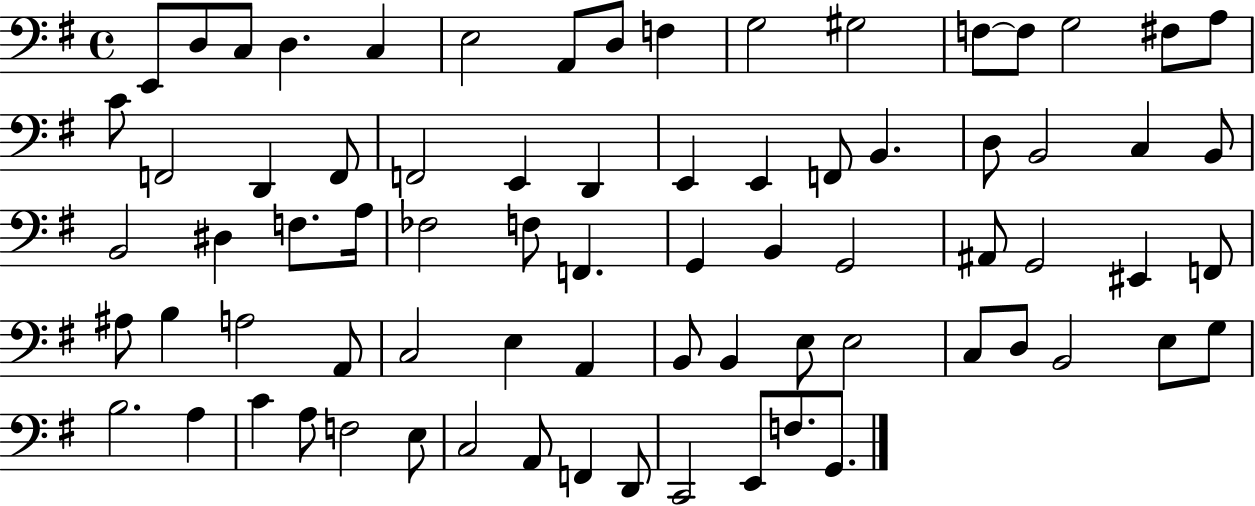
E2/e D3/e C3/e D3/q. C3/q E3/h A2/e D3/e F3/q G3/h G#3/h F3/e F3/e G3/h F#3/e A3/e C4/e F2/h D2/q F2/e F2/h E2/q D2/q E2/q E2/q F2/e B2/q. D3/e B2/h C3/q B2/e B2/h D#3/q F3/e. A3/s Fb3/h F3/e F2/q. G2/q B2/q G2/h A#2/e G2/h E#2/q F2/e A#3/e B3/q A3/h A2/e C3/h E3/q A2/q B2/e B2/q E3/e E3/h C3/e D3/e B2/h E3/e G3/e B3/h. A3/q C4/q A3/e F3/h E3/e C3/h A2/e F2/q D2/e C2/h E2/e F3/e. G2/e.